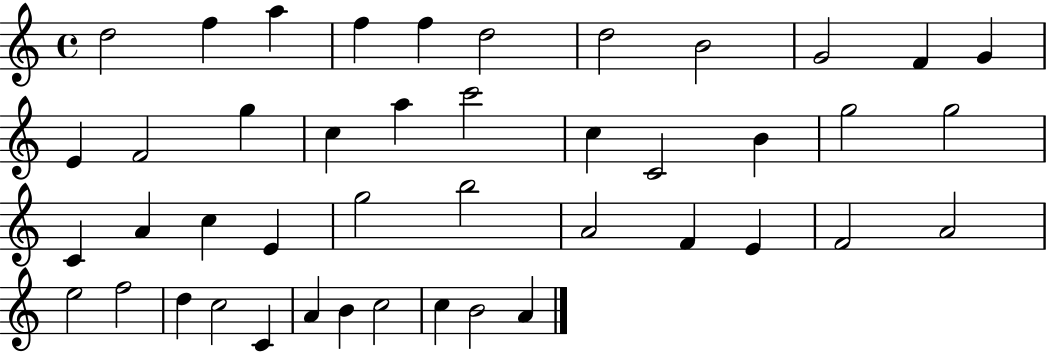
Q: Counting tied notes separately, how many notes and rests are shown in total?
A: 44